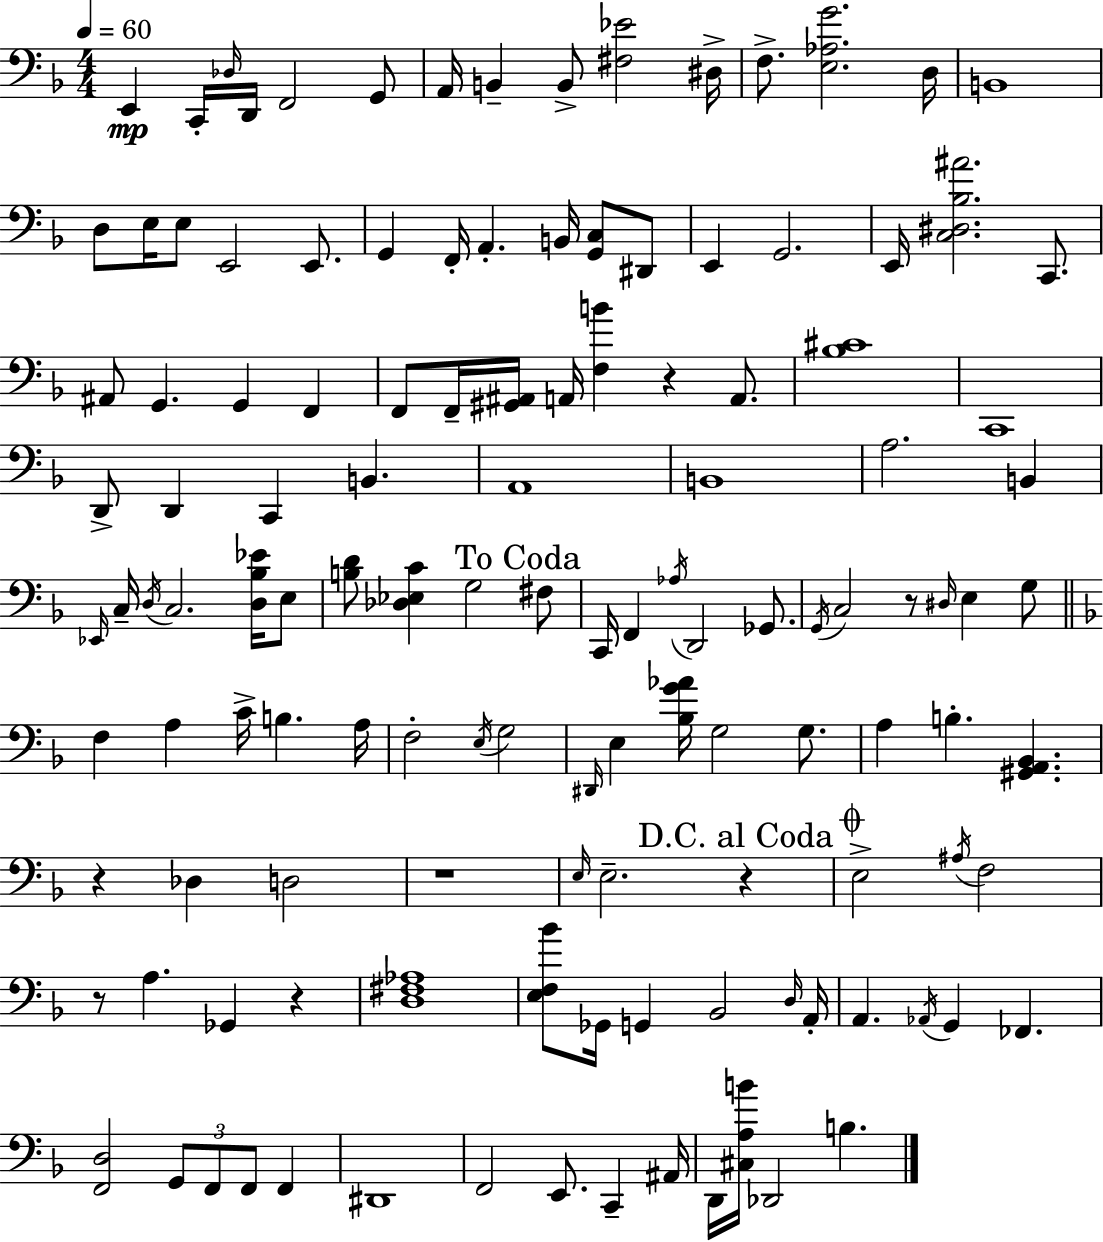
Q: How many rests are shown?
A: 7